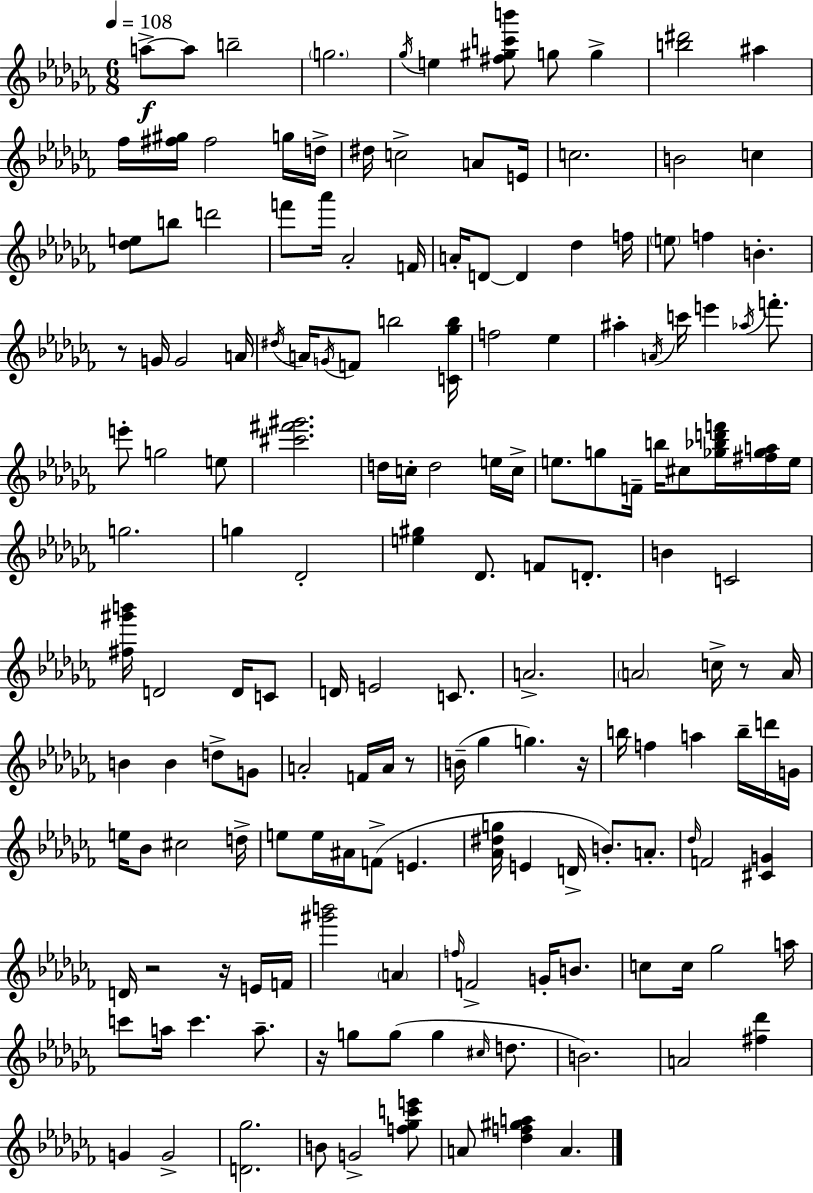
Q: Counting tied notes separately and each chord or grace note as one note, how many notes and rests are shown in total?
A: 166